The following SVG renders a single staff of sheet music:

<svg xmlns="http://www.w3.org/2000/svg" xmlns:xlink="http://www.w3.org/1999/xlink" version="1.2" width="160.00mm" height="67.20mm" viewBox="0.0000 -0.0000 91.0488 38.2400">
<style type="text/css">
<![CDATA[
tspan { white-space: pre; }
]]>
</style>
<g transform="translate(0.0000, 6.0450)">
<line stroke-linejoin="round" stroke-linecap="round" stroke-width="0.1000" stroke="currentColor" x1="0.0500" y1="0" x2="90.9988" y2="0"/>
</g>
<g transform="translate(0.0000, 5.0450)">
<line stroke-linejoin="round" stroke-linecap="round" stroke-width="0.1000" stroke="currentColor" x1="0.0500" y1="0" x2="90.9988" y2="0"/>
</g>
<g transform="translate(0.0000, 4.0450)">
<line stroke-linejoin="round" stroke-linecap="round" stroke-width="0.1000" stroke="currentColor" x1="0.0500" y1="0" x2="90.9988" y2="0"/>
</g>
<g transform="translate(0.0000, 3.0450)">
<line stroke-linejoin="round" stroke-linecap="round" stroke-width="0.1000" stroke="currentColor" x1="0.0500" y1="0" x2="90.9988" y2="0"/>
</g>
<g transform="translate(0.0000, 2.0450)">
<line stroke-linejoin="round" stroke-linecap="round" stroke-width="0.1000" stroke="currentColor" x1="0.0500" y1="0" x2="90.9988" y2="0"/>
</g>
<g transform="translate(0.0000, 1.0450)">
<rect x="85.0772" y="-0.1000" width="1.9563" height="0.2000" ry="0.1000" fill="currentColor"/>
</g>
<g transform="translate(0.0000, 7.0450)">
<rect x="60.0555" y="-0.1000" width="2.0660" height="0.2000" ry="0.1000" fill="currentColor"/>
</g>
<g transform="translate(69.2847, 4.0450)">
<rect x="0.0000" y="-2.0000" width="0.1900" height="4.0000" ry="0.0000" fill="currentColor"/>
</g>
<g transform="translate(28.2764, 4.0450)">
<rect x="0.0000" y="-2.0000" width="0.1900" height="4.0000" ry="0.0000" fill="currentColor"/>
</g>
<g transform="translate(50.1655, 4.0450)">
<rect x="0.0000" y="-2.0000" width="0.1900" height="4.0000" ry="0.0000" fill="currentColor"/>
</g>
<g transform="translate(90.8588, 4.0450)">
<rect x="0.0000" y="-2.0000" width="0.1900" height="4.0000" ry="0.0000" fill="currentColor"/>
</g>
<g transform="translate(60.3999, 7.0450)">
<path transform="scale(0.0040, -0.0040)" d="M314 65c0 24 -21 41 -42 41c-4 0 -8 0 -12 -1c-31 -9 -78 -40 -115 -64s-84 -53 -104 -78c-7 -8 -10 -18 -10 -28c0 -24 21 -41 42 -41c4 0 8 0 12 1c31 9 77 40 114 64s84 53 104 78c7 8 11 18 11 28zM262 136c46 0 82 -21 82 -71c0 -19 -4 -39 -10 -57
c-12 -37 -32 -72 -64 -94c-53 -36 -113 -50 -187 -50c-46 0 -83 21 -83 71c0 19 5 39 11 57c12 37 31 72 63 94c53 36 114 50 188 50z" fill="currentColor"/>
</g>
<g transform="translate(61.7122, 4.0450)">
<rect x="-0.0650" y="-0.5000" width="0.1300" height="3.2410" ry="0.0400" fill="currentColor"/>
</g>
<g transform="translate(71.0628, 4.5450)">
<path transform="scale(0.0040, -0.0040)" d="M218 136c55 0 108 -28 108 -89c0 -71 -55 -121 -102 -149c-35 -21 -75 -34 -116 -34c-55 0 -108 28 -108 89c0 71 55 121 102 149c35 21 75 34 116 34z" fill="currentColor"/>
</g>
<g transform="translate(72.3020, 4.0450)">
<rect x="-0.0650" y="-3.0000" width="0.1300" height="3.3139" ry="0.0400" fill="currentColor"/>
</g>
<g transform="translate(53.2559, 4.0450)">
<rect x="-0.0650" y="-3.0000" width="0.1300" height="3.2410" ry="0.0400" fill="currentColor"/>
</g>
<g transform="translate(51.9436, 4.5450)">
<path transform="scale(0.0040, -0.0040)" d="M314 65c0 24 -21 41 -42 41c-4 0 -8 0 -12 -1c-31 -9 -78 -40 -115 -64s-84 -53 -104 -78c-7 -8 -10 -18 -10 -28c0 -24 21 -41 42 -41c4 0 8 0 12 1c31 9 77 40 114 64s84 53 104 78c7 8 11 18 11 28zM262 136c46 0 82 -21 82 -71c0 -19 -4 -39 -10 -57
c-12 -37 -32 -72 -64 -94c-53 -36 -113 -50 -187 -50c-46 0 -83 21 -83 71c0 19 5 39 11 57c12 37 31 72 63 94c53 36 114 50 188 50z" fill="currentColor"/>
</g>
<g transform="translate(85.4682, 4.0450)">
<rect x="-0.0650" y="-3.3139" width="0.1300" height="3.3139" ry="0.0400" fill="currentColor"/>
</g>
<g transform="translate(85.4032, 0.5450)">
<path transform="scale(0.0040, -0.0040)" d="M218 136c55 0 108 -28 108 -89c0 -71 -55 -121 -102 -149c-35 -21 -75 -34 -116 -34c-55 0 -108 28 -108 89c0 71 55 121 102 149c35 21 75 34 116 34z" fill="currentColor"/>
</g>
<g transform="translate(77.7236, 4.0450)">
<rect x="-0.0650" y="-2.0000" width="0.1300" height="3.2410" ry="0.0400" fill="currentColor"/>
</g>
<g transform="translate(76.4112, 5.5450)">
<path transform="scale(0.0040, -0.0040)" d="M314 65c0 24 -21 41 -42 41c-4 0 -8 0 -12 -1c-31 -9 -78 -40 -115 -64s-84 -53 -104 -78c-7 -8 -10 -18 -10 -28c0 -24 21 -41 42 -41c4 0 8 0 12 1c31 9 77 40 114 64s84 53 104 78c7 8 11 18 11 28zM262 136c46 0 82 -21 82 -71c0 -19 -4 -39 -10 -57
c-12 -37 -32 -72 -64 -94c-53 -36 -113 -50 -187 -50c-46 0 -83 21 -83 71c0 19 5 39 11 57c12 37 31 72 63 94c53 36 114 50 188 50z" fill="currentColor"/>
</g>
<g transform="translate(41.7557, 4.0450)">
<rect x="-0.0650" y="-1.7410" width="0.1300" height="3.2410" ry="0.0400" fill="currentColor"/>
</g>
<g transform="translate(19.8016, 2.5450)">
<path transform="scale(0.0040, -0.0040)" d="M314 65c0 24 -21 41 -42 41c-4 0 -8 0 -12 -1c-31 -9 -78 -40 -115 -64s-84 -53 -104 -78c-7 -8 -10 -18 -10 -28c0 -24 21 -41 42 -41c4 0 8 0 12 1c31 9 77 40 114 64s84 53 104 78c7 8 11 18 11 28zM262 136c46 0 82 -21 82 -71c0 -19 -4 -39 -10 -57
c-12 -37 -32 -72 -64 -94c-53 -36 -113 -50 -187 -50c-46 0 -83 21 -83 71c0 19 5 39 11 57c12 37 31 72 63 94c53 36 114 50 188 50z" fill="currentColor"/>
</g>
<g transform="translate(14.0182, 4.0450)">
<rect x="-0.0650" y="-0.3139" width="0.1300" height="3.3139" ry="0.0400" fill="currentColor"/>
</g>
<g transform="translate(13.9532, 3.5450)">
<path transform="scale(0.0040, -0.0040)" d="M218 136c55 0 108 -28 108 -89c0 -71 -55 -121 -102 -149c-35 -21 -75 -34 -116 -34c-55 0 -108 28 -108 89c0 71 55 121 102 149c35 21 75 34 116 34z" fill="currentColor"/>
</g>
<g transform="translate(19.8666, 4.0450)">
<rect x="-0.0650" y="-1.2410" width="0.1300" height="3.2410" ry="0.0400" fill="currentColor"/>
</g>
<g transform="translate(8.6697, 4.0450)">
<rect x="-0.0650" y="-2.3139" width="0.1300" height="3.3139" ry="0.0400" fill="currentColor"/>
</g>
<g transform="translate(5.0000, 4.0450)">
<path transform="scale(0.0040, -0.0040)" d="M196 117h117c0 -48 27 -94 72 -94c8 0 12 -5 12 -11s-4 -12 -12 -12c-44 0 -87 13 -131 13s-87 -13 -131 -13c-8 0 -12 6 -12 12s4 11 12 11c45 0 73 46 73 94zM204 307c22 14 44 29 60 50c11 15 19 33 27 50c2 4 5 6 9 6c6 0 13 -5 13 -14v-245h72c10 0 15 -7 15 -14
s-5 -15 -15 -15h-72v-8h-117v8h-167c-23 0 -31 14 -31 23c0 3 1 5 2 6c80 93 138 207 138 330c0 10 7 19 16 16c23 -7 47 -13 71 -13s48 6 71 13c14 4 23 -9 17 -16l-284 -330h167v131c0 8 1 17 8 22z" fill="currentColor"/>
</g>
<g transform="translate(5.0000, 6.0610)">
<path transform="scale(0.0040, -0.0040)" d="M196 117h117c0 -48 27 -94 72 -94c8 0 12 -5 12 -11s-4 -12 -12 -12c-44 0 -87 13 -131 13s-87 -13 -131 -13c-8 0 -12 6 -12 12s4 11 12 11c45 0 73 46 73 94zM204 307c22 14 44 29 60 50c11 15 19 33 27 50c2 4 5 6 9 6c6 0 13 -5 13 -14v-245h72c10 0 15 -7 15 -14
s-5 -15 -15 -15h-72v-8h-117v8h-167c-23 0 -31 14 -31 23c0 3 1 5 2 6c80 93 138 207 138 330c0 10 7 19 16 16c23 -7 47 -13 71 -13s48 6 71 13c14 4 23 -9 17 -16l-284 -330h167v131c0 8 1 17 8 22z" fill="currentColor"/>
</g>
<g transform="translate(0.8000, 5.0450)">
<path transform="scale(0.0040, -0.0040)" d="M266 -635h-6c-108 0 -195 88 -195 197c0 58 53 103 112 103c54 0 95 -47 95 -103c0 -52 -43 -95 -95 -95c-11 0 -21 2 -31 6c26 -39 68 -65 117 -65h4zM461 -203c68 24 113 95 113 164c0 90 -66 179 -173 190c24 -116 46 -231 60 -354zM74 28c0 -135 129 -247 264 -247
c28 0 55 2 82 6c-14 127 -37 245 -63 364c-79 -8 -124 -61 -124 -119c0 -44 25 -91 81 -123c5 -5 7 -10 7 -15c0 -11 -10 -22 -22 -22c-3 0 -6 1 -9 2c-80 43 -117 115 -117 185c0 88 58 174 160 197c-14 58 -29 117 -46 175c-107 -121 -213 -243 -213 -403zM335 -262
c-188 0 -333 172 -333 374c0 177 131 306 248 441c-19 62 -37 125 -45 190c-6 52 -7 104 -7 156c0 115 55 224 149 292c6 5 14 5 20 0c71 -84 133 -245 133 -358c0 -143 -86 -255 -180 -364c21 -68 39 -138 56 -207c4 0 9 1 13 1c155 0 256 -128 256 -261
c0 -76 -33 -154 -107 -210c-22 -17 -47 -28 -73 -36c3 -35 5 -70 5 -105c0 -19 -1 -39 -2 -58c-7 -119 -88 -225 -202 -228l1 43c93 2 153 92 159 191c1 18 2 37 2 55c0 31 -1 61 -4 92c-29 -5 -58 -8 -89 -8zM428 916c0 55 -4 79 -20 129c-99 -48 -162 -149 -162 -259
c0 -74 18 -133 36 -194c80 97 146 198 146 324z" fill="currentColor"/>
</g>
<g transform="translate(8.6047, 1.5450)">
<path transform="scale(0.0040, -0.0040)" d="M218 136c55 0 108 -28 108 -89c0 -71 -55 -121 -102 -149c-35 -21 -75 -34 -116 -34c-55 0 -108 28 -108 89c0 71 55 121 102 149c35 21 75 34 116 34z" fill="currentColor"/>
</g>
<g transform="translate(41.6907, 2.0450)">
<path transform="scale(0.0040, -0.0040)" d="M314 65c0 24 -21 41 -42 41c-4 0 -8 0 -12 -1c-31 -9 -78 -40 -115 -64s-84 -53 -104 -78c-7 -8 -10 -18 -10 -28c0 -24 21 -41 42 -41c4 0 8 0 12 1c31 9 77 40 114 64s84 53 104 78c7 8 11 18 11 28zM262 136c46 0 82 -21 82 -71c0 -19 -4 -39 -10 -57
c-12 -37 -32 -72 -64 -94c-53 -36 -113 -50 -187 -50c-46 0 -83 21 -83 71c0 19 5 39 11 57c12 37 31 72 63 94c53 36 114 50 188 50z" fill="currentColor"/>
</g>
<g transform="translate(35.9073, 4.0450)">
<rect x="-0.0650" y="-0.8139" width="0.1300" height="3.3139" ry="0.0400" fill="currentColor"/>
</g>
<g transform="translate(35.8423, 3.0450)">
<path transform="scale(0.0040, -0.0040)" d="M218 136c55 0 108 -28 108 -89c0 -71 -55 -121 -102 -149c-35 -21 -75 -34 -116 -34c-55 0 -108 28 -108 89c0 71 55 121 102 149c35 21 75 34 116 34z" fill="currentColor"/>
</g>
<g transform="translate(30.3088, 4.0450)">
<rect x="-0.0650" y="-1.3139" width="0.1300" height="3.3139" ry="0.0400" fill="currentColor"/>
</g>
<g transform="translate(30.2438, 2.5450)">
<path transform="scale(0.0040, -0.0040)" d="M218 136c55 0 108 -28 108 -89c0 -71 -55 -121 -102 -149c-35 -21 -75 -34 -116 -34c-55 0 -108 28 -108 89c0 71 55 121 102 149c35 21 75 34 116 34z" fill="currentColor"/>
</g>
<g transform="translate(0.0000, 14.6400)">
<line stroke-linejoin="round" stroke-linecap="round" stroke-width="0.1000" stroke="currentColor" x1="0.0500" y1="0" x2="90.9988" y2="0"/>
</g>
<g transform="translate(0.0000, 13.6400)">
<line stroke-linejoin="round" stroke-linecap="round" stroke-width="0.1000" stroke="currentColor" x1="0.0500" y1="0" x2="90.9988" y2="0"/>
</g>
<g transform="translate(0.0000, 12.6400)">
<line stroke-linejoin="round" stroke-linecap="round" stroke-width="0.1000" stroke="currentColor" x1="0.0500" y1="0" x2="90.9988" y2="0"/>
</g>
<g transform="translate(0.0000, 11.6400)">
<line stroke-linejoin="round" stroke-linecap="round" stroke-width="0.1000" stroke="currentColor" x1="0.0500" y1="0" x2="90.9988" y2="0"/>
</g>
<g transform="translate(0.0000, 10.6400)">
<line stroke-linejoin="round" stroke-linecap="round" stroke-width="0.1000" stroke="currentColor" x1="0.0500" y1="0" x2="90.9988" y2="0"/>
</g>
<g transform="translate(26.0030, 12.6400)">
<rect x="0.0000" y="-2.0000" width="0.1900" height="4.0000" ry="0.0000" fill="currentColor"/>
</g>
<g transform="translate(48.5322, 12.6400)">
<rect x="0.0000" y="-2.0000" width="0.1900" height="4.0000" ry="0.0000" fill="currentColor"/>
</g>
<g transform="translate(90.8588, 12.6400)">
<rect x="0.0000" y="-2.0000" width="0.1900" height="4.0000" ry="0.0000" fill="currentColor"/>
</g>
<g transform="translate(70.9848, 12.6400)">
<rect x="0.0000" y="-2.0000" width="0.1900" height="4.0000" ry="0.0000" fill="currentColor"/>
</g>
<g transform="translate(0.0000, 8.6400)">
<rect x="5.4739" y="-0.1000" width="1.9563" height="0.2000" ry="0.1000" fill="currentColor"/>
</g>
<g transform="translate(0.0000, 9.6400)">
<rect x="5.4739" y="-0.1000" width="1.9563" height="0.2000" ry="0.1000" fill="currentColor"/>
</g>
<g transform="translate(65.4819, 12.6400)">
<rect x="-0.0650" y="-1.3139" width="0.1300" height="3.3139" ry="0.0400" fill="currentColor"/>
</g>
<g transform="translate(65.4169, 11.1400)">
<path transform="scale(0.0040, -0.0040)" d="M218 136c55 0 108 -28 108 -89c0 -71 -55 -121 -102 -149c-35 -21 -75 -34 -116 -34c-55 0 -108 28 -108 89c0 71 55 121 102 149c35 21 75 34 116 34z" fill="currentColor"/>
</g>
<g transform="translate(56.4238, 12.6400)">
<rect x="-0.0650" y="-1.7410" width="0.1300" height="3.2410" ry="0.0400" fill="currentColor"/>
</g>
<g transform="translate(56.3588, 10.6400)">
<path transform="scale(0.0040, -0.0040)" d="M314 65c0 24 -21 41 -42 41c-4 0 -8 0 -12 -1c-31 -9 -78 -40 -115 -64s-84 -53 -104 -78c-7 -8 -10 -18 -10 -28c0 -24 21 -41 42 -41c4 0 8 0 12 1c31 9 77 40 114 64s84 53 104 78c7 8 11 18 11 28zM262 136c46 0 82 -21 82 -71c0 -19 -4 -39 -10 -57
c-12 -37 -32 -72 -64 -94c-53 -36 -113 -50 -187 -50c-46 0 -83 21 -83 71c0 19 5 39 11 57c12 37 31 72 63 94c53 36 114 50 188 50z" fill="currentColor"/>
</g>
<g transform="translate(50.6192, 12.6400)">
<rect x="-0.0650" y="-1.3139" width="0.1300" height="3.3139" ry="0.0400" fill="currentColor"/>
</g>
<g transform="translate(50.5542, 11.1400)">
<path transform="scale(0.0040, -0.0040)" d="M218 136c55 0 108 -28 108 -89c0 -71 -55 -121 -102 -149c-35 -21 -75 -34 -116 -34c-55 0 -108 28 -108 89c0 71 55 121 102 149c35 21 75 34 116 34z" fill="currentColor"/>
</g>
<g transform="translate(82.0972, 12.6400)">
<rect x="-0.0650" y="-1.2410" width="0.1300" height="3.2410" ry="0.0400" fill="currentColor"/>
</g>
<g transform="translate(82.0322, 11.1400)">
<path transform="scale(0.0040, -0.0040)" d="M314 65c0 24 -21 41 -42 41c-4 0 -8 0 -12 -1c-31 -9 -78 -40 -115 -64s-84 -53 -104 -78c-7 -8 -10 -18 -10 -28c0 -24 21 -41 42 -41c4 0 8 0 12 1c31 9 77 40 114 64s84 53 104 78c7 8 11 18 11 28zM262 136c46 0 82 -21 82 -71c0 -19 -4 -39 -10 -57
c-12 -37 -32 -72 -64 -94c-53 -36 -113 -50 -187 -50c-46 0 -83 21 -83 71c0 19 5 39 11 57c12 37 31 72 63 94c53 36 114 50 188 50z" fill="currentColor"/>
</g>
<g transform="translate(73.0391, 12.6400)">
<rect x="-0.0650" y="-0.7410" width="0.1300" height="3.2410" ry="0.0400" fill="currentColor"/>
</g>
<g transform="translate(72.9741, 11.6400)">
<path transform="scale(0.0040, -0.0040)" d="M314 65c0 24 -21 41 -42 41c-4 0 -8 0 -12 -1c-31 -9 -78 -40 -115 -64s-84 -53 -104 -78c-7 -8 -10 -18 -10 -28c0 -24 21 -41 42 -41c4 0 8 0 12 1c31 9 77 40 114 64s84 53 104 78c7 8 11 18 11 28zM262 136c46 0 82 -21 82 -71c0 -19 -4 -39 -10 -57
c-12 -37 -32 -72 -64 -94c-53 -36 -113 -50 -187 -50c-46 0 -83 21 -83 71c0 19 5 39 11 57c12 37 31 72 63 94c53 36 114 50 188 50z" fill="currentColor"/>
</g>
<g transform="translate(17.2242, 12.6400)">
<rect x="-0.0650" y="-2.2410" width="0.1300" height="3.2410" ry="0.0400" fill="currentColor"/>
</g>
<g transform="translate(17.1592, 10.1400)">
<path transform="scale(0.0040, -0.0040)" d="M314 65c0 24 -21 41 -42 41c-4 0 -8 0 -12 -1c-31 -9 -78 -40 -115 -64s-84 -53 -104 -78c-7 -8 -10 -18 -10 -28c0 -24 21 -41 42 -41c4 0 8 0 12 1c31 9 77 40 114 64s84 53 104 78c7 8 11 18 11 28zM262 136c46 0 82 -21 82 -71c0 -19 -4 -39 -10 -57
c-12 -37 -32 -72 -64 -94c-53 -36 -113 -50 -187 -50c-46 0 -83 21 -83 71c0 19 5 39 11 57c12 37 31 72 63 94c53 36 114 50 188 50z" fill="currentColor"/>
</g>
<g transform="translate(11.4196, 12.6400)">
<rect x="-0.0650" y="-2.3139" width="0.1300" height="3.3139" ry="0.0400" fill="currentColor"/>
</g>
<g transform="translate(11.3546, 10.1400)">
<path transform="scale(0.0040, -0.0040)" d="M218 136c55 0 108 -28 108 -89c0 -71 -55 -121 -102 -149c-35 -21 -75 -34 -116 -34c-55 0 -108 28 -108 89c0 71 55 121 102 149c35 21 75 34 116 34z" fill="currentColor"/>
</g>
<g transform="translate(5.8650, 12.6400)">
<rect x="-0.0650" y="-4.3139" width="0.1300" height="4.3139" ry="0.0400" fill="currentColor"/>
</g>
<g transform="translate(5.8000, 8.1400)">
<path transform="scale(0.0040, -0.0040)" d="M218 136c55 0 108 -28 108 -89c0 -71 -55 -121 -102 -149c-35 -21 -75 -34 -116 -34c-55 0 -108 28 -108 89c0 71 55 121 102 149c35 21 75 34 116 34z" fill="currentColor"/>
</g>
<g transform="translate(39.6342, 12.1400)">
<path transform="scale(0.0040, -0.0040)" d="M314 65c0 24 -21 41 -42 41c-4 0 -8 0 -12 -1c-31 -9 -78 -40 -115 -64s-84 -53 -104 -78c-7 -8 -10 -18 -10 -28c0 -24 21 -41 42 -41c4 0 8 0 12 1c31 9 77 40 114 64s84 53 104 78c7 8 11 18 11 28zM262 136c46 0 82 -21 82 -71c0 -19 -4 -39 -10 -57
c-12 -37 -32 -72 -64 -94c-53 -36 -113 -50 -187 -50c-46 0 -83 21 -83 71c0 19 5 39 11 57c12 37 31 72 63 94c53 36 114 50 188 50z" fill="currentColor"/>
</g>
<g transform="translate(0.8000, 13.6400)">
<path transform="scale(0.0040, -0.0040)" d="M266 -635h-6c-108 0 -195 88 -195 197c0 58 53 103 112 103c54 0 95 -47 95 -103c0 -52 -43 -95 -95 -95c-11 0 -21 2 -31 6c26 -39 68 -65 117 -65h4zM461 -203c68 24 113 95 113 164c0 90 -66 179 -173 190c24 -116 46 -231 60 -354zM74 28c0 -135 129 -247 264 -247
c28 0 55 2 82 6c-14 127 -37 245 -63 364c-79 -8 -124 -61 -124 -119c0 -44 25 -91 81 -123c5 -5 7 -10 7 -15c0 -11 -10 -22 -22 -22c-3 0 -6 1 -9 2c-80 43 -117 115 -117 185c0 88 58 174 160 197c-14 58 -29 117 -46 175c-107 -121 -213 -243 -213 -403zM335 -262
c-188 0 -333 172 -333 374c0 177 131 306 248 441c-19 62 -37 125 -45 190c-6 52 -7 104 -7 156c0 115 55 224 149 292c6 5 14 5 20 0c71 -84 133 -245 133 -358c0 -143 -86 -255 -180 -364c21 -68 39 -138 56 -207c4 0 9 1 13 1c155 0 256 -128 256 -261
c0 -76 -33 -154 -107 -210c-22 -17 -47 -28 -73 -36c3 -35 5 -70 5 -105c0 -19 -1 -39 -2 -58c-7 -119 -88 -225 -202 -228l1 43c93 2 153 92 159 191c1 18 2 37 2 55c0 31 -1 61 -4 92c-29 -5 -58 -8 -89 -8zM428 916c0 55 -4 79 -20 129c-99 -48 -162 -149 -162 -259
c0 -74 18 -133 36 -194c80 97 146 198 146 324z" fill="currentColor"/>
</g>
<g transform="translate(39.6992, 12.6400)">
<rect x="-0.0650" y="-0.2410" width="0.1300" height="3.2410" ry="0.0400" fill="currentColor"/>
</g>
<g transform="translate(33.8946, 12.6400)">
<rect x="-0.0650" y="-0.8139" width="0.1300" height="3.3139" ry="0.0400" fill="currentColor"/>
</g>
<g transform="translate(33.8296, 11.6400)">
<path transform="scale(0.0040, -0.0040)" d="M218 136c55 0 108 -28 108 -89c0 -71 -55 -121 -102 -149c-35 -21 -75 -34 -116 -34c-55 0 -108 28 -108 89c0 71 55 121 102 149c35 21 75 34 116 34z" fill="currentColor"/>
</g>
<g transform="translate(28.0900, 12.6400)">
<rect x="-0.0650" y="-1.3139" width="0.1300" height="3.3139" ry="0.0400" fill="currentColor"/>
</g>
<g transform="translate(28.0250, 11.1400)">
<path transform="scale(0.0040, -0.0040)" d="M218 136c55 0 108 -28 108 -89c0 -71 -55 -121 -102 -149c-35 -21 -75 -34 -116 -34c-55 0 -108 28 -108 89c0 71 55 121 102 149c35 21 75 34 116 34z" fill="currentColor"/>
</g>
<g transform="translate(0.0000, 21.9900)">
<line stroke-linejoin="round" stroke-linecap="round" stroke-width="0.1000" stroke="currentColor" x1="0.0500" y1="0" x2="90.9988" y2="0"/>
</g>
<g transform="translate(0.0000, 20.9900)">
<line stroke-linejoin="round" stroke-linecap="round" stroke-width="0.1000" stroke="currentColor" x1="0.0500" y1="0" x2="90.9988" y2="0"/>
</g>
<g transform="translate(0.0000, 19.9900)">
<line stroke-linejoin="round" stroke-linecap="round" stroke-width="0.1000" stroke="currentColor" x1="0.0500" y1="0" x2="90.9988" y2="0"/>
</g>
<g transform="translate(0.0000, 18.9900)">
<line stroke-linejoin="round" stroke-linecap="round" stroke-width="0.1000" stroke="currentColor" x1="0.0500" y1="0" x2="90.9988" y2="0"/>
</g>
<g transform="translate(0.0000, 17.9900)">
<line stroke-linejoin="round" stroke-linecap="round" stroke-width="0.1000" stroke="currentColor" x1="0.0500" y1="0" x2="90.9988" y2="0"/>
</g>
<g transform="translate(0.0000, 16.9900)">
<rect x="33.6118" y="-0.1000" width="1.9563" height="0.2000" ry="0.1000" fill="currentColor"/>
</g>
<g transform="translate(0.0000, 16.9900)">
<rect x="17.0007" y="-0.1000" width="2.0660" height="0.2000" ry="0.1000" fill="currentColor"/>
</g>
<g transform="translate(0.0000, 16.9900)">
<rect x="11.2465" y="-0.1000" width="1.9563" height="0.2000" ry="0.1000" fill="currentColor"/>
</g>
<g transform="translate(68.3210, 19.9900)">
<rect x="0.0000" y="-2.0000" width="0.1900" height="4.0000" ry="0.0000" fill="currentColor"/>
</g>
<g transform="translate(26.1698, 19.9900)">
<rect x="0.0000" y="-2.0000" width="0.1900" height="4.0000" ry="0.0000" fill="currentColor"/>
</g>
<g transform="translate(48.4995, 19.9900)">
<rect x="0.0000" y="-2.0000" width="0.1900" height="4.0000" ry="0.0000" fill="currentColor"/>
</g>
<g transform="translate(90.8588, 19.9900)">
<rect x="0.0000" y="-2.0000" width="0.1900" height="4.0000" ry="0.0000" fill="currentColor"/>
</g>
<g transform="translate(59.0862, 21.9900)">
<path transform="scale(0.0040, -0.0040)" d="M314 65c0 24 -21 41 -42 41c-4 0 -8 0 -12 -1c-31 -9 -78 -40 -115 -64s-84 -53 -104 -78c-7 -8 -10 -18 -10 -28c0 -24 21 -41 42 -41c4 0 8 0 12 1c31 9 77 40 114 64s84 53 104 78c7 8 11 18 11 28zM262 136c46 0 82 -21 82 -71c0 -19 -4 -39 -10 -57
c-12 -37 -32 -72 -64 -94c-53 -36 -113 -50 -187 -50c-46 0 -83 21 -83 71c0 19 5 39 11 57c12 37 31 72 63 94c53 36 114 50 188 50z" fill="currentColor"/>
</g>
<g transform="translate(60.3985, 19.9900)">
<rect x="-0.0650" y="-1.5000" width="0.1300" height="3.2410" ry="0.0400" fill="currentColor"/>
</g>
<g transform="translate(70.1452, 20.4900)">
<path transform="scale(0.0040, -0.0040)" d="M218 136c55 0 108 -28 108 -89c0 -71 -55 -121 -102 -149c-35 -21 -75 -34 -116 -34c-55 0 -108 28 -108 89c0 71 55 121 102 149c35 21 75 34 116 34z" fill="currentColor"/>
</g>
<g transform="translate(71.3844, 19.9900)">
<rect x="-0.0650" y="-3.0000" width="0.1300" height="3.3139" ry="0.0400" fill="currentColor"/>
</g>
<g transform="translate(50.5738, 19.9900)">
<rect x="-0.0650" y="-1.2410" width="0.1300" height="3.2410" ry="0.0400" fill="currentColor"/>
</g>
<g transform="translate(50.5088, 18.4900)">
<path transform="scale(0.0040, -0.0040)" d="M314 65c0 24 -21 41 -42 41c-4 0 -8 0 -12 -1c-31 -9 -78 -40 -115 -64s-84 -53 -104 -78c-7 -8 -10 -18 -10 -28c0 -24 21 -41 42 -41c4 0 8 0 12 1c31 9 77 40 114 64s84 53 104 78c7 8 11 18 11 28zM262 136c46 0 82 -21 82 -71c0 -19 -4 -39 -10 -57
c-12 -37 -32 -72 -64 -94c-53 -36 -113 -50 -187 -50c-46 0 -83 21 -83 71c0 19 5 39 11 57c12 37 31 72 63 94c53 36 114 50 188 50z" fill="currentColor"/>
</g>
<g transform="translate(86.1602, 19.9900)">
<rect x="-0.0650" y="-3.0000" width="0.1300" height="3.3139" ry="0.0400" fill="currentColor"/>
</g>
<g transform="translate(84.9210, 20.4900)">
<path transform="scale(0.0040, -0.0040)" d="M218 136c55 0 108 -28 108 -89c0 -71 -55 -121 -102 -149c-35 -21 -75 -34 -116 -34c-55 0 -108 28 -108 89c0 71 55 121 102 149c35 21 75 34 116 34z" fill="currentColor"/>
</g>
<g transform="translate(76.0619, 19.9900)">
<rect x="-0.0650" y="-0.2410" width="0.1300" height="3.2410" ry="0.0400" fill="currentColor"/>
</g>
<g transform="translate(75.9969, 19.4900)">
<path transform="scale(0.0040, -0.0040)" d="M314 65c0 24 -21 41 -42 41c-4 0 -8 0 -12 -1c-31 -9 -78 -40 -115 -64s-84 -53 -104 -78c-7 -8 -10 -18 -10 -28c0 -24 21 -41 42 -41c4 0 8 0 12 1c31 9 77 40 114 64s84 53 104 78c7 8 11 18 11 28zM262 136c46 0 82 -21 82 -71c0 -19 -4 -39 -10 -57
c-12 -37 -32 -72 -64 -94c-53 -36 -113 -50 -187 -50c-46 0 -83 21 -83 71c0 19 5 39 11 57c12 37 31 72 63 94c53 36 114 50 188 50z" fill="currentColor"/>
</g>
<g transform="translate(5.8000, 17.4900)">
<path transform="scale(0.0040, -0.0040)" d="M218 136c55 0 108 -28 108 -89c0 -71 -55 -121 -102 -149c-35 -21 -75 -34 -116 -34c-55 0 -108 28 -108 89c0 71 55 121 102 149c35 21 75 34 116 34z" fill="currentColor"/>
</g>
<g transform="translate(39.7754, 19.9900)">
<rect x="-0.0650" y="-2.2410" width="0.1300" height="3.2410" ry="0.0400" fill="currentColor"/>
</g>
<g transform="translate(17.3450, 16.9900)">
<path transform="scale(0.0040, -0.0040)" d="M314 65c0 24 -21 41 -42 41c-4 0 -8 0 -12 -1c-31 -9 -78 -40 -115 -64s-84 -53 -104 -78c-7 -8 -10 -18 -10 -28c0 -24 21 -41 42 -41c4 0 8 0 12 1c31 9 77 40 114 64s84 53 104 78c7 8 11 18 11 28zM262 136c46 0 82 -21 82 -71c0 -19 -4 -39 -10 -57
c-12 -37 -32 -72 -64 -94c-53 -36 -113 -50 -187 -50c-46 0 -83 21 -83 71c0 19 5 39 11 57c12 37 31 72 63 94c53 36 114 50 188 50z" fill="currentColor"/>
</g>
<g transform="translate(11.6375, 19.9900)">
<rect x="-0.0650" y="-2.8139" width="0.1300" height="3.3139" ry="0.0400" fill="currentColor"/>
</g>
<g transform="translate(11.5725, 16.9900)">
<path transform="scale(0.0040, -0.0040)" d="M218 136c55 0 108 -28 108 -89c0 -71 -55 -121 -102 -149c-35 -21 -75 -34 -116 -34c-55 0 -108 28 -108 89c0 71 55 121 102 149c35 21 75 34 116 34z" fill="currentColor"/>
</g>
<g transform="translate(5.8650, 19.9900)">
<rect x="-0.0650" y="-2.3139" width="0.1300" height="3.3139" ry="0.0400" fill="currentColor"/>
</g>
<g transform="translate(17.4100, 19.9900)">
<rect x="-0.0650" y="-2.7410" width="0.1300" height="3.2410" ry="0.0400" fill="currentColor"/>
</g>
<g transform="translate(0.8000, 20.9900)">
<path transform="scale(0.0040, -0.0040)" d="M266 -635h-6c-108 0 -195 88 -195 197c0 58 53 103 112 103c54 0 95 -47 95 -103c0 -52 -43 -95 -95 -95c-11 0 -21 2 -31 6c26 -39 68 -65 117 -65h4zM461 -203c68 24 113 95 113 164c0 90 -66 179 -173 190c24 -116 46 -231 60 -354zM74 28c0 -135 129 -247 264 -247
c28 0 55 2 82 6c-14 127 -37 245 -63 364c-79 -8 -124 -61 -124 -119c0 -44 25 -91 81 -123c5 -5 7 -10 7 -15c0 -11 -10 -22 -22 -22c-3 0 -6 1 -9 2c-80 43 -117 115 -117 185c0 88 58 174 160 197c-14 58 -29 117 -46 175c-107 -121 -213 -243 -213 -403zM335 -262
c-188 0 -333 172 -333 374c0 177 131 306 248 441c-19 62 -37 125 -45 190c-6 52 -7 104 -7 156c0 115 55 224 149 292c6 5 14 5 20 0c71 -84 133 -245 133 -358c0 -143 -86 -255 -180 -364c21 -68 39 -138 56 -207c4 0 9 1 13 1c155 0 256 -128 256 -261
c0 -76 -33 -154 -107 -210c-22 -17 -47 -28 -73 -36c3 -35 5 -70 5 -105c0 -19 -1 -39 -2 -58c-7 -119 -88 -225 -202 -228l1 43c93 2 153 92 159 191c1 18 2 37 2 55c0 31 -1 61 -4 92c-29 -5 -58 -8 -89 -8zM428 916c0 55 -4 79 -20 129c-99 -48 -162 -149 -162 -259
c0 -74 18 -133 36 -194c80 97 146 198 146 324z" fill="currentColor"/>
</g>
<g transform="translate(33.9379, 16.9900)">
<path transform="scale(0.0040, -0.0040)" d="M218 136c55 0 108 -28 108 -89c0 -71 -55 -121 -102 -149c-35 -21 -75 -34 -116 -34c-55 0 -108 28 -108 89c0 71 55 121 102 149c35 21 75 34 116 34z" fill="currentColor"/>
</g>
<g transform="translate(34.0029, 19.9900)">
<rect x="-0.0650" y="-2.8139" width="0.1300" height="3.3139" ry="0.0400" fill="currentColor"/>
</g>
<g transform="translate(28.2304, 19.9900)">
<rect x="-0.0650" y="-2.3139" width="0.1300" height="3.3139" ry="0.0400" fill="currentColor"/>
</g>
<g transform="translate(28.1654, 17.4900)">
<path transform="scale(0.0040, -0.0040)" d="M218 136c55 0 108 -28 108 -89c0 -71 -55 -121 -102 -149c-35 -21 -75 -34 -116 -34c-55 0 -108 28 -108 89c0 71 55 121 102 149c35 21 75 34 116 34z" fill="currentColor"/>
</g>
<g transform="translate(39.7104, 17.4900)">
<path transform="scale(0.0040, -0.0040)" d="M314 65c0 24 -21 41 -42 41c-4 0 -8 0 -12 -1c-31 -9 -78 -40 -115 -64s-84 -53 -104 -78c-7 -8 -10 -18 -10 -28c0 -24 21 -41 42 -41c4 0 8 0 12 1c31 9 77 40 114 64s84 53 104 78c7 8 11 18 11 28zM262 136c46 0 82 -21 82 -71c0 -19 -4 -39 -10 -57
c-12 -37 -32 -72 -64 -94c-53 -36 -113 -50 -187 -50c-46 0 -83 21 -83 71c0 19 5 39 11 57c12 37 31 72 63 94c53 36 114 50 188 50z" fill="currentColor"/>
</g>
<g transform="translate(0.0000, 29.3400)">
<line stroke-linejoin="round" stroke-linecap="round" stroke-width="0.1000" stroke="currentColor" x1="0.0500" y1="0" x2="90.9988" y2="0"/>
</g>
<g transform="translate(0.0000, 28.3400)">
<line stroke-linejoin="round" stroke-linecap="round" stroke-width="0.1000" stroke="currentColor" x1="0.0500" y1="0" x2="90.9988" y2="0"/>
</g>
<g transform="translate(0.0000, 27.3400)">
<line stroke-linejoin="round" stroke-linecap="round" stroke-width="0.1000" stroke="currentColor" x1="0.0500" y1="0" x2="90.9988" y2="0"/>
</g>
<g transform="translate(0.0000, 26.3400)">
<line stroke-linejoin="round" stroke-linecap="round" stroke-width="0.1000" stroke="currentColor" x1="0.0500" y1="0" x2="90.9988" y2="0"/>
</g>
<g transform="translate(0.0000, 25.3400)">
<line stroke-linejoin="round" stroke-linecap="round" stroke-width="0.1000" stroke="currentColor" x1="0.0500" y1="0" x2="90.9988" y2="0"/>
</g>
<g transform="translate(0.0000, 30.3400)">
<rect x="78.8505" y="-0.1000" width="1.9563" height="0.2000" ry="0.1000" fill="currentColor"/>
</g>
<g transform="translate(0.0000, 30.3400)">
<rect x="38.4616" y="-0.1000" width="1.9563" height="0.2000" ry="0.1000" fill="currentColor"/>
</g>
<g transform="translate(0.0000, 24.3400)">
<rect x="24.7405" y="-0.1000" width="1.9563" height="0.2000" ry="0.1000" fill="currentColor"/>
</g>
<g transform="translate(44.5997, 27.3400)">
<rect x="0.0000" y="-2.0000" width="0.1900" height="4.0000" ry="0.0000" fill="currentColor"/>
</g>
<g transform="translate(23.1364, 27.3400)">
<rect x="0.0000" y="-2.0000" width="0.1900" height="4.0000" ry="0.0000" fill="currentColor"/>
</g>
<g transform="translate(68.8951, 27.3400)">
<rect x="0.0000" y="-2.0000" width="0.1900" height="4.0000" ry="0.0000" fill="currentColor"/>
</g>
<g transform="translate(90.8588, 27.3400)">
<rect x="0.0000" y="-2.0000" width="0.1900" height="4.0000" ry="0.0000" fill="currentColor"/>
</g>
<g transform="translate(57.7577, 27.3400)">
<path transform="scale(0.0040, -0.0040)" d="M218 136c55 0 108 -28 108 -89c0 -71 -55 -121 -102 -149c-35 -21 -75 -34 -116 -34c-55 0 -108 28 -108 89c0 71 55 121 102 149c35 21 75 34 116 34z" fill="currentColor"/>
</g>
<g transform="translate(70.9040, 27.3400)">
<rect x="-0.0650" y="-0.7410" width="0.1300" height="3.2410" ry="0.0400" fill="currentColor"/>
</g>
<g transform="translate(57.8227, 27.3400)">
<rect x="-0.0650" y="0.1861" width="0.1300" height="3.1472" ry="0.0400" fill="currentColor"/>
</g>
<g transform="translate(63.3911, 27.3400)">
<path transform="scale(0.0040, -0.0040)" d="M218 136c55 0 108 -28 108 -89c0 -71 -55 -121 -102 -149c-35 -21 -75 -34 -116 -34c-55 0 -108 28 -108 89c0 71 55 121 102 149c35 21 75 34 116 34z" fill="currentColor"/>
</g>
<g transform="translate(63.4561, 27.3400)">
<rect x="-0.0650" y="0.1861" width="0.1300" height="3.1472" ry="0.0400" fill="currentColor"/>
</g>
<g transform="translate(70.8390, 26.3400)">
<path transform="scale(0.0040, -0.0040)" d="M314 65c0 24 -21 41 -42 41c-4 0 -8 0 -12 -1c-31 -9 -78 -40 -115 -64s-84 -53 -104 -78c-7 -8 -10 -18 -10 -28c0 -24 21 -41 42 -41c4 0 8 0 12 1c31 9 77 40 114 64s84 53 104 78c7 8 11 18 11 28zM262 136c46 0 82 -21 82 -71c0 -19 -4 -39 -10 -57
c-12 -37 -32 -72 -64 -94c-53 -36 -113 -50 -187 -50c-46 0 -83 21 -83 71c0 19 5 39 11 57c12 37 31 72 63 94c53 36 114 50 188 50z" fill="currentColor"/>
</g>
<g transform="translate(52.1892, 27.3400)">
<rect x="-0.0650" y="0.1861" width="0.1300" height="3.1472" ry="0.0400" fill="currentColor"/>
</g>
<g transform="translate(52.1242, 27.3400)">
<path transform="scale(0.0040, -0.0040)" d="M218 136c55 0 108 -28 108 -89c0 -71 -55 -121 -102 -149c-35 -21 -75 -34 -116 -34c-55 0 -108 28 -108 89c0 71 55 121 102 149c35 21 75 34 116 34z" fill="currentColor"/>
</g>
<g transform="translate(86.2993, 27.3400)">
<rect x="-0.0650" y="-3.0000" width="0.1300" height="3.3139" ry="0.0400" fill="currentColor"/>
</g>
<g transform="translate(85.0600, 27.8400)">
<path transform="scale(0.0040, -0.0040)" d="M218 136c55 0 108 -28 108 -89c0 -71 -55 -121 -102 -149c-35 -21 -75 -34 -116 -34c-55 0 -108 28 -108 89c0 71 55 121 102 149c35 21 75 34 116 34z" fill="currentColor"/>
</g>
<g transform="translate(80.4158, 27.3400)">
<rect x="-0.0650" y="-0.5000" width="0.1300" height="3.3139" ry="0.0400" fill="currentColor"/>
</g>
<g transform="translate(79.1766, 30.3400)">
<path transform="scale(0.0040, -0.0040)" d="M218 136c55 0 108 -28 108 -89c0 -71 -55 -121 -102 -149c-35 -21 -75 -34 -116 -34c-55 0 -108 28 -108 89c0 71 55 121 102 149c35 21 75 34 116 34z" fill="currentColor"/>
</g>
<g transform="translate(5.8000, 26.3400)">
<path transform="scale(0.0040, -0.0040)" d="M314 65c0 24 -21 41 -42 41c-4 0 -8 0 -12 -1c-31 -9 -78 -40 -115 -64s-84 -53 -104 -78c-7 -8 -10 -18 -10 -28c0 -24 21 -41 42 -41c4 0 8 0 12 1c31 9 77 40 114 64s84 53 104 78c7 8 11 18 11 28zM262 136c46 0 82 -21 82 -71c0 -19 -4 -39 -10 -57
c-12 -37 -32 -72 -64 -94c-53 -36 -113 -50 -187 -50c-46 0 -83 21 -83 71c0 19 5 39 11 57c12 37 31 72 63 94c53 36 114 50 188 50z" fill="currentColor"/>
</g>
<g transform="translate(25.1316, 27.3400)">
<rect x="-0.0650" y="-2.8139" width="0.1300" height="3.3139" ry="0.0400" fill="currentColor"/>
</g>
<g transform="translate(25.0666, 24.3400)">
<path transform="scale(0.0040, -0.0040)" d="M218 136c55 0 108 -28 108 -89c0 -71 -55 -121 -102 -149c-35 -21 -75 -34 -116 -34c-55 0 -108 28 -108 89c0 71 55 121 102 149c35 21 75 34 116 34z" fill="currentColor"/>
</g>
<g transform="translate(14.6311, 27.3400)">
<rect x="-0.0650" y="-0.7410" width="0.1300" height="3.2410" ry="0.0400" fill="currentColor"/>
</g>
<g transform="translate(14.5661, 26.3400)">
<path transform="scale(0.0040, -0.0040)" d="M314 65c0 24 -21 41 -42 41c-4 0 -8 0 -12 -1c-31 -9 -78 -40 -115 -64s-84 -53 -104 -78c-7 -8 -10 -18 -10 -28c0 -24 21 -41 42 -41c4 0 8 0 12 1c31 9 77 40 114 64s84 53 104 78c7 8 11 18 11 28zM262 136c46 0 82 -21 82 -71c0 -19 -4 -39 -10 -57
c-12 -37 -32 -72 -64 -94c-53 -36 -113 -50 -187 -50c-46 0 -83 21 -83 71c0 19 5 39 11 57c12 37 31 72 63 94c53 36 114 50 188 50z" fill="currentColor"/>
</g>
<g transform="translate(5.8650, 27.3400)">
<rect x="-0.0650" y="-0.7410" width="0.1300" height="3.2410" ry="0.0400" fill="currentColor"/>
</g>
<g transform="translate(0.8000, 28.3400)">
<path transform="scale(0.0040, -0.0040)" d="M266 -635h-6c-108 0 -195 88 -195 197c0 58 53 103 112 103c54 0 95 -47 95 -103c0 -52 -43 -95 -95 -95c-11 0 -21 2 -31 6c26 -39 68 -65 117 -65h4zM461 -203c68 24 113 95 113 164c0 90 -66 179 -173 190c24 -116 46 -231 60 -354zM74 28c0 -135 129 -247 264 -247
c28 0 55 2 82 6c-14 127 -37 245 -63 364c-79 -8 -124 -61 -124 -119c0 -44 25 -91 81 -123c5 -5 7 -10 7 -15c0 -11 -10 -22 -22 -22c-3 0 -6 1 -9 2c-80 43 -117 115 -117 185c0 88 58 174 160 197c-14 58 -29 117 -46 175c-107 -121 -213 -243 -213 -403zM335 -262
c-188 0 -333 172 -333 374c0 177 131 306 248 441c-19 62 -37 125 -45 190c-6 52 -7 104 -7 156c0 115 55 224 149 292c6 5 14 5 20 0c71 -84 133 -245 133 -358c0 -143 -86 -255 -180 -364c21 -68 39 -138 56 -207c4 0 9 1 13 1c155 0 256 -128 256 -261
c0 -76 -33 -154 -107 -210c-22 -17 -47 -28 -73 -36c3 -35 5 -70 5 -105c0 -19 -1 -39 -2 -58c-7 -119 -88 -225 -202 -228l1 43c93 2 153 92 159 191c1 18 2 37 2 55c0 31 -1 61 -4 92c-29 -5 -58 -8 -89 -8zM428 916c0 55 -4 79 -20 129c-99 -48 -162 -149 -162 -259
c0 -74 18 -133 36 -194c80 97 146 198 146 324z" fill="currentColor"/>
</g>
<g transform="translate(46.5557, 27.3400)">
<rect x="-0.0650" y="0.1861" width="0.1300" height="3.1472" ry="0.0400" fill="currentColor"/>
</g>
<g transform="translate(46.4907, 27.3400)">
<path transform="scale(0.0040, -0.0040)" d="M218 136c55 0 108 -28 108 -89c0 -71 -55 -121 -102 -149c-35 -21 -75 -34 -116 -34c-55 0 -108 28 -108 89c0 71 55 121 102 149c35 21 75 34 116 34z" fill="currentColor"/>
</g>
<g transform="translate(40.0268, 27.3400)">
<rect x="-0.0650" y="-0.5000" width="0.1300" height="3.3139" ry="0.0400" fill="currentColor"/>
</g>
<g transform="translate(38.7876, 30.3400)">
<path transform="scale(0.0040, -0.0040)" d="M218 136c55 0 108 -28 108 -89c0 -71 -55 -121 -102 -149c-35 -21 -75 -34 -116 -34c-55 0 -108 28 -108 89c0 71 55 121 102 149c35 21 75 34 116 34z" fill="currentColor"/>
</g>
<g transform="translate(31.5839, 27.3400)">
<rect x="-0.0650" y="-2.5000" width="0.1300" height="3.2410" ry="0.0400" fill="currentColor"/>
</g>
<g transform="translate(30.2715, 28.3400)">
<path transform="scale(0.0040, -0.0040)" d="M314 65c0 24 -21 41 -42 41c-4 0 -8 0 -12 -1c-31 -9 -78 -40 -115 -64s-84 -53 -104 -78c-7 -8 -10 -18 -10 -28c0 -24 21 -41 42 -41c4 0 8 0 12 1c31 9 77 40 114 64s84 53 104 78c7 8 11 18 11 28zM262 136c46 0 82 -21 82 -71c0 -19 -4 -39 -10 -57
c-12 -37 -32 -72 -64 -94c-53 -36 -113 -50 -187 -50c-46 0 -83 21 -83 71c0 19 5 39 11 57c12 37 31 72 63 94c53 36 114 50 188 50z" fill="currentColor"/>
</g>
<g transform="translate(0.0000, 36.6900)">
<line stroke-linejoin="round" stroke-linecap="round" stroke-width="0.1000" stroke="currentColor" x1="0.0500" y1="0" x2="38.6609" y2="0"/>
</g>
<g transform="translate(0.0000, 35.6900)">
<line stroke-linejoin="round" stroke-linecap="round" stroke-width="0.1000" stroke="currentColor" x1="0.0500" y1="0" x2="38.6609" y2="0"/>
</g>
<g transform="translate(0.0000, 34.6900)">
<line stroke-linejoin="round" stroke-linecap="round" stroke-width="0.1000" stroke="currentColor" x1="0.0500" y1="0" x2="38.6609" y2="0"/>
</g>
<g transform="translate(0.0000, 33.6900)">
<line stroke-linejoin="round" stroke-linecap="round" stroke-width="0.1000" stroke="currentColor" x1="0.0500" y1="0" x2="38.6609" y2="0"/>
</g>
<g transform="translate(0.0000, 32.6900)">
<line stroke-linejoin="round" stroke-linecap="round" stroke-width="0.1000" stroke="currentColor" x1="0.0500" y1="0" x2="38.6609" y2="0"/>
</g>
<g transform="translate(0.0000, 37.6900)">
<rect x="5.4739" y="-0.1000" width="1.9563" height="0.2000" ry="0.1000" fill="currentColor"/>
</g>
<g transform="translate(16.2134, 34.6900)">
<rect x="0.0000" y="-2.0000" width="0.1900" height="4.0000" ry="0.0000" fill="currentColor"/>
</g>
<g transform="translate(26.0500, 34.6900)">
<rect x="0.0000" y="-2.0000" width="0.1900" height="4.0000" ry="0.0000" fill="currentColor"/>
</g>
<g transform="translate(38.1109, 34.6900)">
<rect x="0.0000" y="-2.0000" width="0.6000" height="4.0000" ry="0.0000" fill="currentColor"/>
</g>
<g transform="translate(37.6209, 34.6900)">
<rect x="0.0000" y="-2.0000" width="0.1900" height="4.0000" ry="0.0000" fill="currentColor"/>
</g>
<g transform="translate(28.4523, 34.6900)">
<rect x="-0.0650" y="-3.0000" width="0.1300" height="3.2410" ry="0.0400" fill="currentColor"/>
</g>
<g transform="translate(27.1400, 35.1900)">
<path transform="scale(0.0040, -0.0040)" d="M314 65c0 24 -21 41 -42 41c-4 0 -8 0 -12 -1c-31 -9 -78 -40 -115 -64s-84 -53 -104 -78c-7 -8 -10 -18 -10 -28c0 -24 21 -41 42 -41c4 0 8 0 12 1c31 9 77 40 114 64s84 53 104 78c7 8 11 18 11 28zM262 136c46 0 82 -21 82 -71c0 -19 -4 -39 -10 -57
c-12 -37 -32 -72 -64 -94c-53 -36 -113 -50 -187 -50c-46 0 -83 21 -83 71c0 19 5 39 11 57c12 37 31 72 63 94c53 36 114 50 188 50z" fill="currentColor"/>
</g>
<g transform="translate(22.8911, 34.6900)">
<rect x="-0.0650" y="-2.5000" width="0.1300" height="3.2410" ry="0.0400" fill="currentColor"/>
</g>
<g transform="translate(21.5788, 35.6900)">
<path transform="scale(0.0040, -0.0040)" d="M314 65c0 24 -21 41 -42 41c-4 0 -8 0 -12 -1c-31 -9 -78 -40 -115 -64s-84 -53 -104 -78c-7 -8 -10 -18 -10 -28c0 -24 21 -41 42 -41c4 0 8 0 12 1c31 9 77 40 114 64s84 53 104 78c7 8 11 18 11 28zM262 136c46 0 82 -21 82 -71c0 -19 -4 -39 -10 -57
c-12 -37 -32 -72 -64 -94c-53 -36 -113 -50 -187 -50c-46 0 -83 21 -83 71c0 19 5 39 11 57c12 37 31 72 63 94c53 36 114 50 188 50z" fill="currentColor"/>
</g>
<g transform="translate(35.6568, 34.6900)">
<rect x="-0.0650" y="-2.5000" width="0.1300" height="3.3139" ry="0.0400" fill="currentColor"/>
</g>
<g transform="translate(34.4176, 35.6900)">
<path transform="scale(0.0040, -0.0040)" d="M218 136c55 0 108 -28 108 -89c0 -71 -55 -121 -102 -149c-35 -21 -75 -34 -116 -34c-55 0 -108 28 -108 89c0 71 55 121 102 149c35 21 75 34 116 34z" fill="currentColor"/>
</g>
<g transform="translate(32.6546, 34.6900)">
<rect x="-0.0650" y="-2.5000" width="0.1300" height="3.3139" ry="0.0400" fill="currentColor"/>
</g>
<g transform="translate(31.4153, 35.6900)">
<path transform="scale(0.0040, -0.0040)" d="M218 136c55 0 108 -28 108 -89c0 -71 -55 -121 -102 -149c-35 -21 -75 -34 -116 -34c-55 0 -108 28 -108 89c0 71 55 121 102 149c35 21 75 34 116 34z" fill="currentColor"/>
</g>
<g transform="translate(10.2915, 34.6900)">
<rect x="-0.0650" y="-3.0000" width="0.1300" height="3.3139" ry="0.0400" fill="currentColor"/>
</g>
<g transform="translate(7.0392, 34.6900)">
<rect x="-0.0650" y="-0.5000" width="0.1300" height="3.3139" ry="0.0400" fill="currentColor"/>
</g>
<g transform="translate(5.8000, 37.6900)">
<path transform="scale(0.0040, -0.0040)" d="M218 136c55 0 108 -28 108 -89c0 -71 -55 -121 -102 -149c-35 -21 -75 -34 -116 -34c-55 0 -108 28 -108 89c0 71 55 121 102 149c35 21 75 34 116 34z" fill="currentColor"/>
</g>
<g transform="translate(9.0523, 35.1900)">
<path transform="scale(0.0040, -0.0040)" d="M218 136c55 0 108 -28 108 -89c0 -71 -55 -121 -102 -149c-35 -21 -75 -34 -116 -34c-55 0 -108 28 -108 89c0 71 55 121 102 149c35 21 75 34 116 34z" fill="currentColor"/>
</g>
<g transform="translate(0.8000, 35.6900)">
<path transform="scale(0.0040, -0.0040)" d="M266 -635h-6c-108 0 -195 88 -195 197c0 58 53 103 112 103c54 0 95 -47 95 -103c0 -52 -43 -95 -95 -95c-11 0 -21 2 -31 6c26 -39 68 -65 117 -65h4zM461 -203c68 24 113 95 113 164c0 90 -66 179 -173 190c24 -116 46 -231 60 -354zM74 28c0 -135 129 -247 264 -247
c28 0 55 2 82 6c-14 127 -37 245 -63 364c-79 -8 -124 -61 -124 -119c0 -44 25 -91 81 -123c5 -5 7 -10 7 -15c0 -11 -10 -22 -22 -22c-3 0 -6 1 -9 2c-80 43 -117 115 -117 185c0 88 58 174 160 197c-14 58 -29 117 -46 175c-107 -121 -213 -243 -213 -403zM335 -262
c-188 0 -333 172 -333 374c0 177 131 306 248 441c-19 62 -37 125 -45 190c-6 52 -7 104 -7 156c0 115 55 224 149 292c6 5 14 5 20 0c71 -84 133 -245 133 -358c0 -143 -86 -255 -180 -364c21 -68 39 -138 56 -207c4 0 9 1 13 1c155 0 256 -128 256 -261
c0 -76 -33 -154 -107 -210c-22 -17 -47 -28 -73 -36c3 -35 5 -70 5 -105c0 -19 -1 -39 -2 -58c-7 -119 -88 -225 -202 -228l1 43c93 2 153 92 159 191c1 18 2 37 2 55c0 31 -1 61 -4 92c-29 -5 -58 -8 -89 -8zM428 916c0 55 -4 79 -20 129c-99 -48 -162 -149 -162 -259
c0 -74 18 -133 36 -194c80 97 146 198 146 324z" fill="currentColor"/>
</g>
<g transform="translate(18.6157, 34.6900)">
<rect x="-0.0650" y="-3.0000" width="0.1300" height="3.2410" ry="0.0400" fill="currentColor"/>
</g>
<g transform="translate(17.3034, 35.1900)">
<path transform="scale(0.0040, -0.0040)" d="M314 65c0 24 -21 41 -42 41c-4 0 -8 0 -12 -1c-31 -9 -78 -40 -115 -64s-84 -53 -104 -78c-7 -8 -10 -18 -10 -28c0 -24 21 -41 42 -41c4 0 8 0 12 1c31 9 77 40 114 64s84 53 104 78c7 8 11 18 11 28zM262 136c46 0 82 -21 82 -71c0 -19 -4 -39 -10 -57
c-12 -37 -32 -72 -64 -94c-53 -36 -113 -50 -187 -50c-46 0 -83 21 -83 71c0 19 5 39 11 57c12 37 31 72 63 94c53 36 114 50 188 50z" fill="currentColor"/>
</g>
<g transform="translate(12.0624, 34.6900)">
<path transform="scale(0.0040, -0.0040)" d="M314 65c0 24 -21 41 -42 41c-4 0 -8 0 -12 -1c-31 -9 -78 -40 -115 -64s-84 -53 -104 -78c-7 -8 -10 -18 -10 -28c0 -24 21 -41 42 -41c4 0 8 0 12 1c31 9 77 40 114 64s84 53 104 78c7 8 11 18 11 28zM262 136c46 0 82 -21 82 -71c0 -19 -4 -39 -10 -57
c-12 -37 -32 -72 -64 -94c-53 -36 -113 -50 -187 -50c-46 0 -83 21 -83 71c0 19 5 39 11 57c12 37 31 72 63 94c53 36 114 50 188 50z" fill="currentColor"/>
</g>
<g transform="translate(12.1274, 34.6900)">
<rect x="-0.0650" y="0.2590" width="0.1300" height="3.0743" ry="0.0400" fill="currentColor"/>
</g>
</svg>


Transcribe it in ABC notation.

X:1
T:
M:4/4
L:1/8
K:C
g2 c2 e4 | e2 d2 f4 | A4 C4 | A2 F4 b2 |
d'2 g2 g4 | e2 d2 c4 | e2 f4 e2 | d4 e4 |
g2 a2 a4 | g2 a2 g4 | e4 E4 | A2 c4 A2 |
d4 d4 | a2 G4 C2 | B2 B2 B2 B2 | d4 C2 A2 |
C2 A2 B4 | A4 G4 | A4 G2 G2 |]